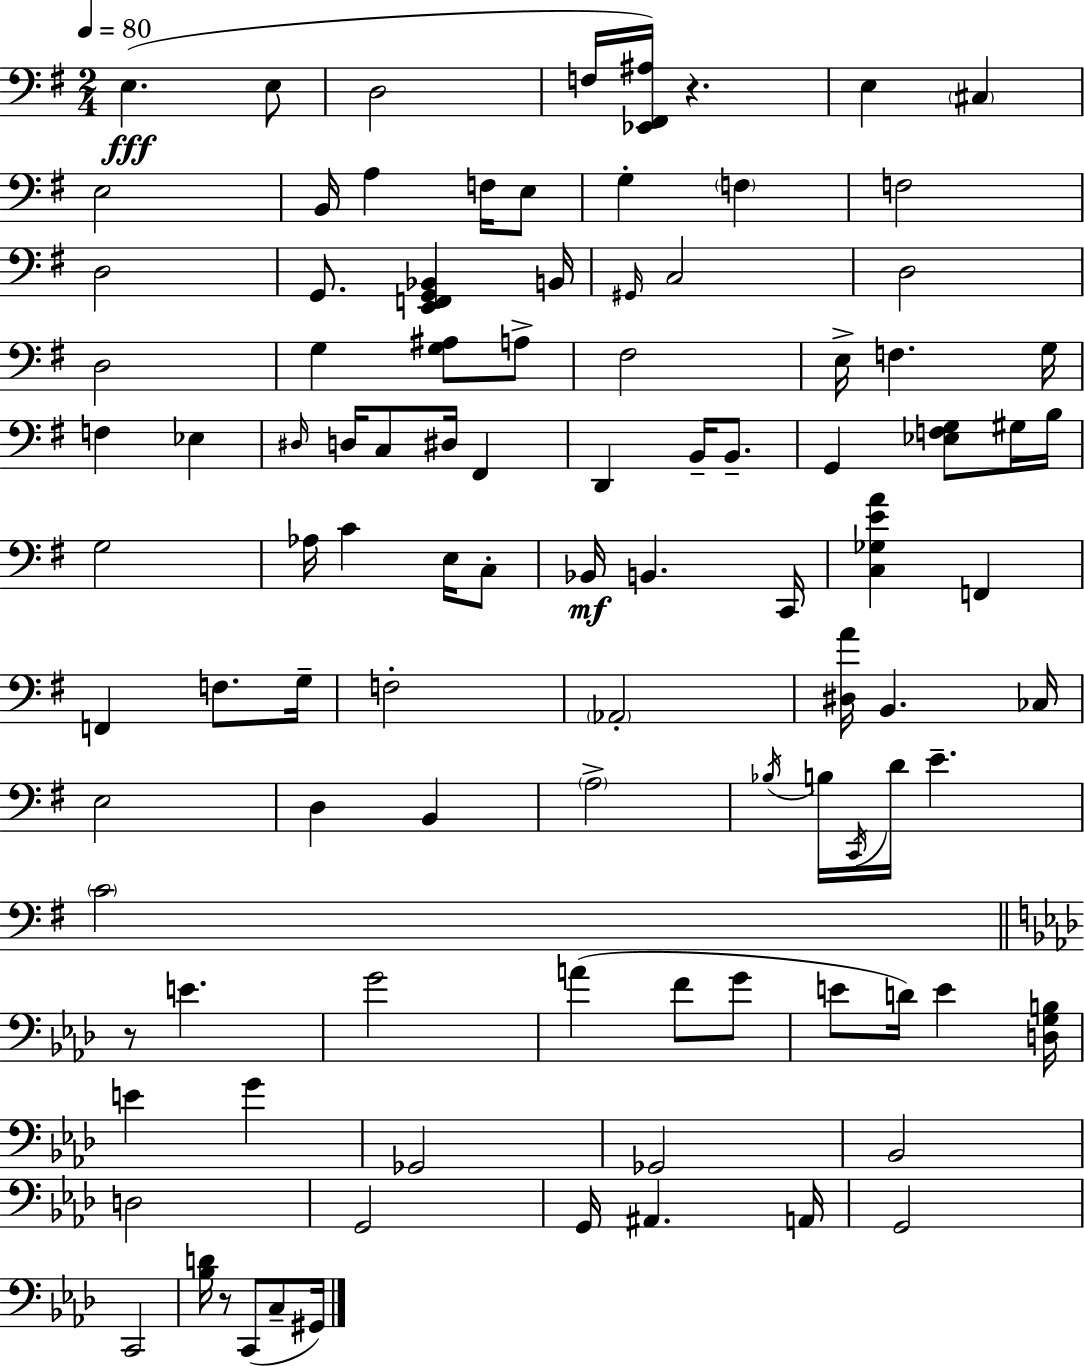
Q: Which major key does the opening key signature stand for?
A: G major